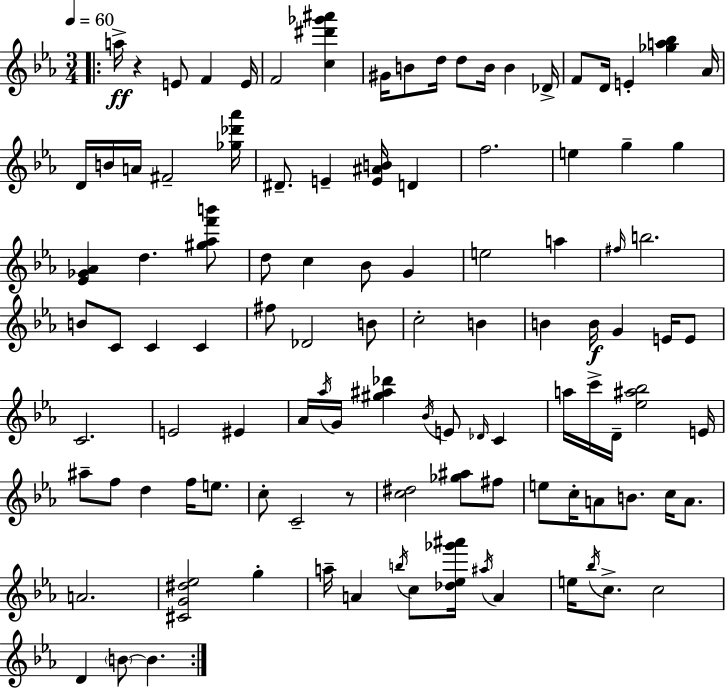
X:1
T:
M:3/4
L:1/8
Q:1/4=60
K:Eb
|: !ff!!accent!=a/2 z2 =E F2 =E/2 | F4 [c^d'_g'^a']2 | ^G/2 =B d/2 d =B/2 =B2 !accent!_D/2 | F D/2 .=E2 [_g=ab]2 _A/2 |
D/2 =B/2 =A/2 !tenuto!^F4 [_g_d'_a']/2 | !tenuto!^D3/2 !tenuto!=E2 [=E^A=B]/2 =D2 | f6 | =e2 !tenuto!g2 g2 |
[E_GA]2 d3 [^gaf'=b'] | d c2 B G2 | =e4 =a2 | {^f/2} =b6 |
=B C C2 C2 | ^f _D4 =B | .c4 =B2 | =B2 !f!=B/2 G2 =E/2 =E |
C6 | =E4 ^E2 | A/2 {/a/2} G/2 [^g^a_d']2 {/B/2} =E {_D/2} C2 | =a/2 !accent!c'/2 !tenuto!D/2 [e^ab]4 =E/2 |
!tenuto!^a f d2 f/2 =e3/2 | .c !tenuto!C4 z | [c^d]4 [_g^a] ^f | =e .c/2 =A =B3/2 c/2 =A3/2 |
=A6 | [^CG^de]4 .g2 | !tenuto!=a/2 =A2 {/=b/2} c [_de_g'^a']/2 {/^a/2} =A2 | =e/2 {/b/2} !accent!c3/2 c4 |
D2 =B- =B3 :|